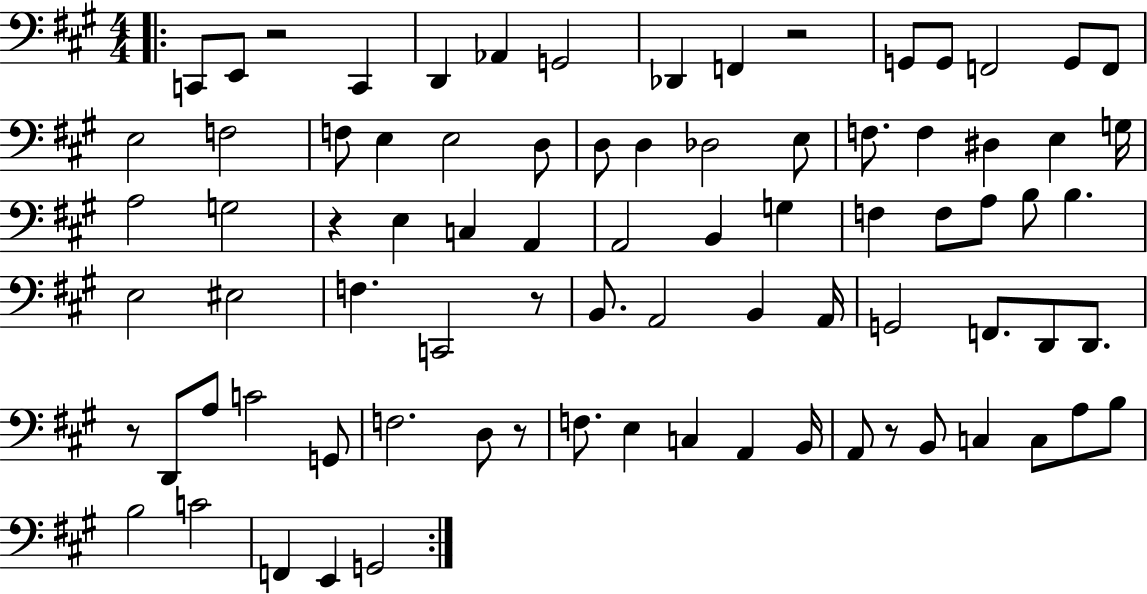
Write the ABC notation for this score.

X:1
T:
M:4/4
L:1/8
K:A clef=bass
|: =C,, E,, z4 =C,,2 | D,,2 _A,,2 =G,,4 | _D,,2 =F,,2 z4 | =G,, =G,, =F,,4 =G,, =F,, |
E,4 =F,4 | =F, E,2 E,4 D, | D, D,2 _D,4 E, | =F,3/2 =F,2 ^D,2 E,2 =G,/2 |
A,4 =G,4 | z2 E,2 =C,2 A,,2 | A,,4 B,,2 =G,2 | =F,2 =F, A, B, B,3 |
E,4 ^E,4 | =F,3 =C,,4 z | B,,3/2 A,,4 B,,2 A,,/2 | =G,,4 =F,,3/2 D,, D,,3/2 |
z D,, A, =C4 =G,, | =F,6 D, z | =F,3/2 E,2 =C,2 A,,2 B,,/2 | A,, z B,, =C,2 =C, A, B, |
B,4 =C4 | =F,,2 E,,2 =G,,4 :|